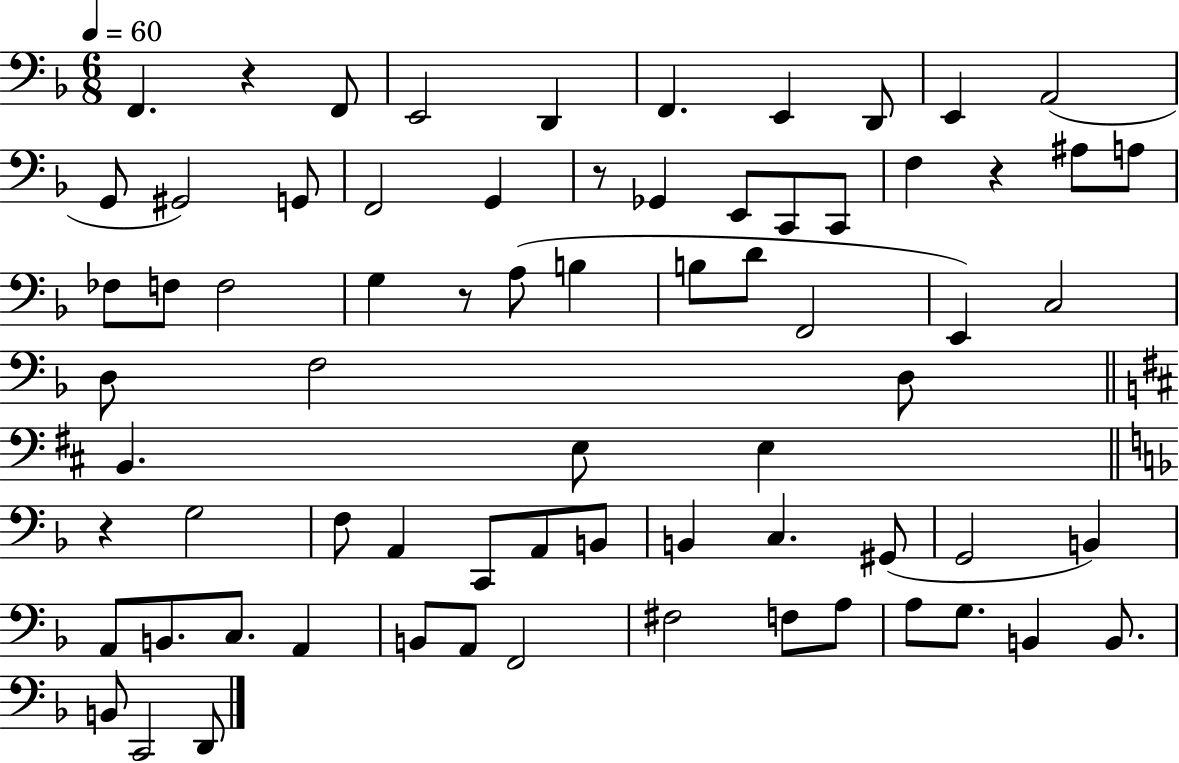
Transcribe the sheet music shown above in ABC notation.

X:1
T:
M:6/8
L:1/8
Q:1/4=60
K:F clef=bass
F,,3 z2 F,, | E,,4 D,,2 | F,,3 E,,2 D,, | E,,2 (A,,4 |
G,, ^G,,4) =G,, | F,,4 G,,2 | z _G,,2 E,, C,, C,, | F,2 z2 ^A, =A, |
_F, =F, =F,4 | G,2 z (A, =B,2 | =B, D F,,4 | E,,2) C,4 |
D, F,4 D, ||
K:D clef=bass
B,,3 E, E,2 ||
K:Dm clef=bass
z2 G,4 | F, A,,2 C,, A,, =B,, | =B,,2 C,3 (^G,, | G,,4 =B,,2) |
A,, =B,,3/2 C,3/2 A,,2 | =B,, A,, F,,4 | ^F,4 =F, A, | A, G,3/2 =B,,2 =B,,3/2 |
=B,, C,,4 D,, |]